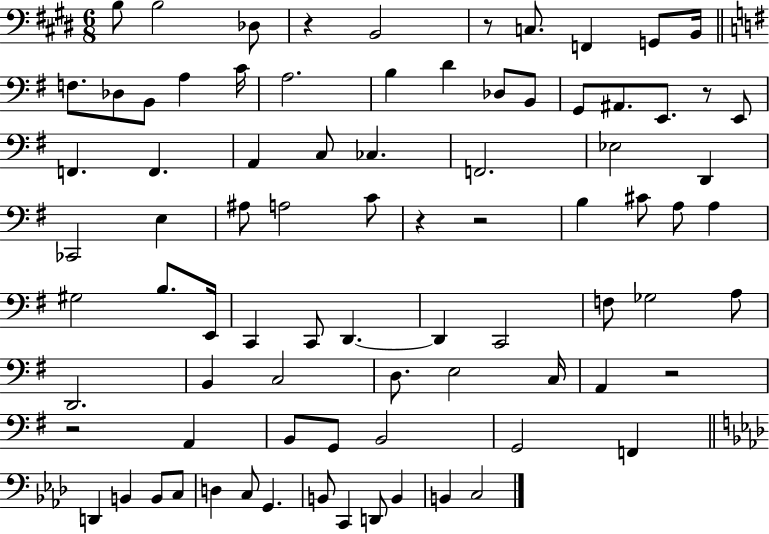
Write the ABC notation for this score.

X:1
T:
M:6/8
L:1/8
K:E clef=bass
B, B,4 _D, | z2 B,,4 | z =C,3/2 =F,,2 =G,, B,,/2 ||
K:Em clef=bass
=F,3/2 _D, B,, A,2 C/2 | A,6 | B,2 D2 _D, B,, | G,, ^A,,3/2 E,,3/2 z E,, |
=F,,3 =F,,3 | A,,2 C, _C,3 | =F,,6 | _E,4 D,,2 |
_C,,4 E,2 | ^A, =A,4 C | z2 z4 | B,2 ^C A, A,2 |
^G,4 B,3/2 E,,/2 | C,,2 C,, D,,3- | D,,2 C,,4 | =F, _G,4 A, |
D,,6 | B,,2 C,4 | D,3/2 E,4 C,/2 | A,,2 z4 |
z4 A,,2 | B,, G,, B,,4 | G,,4 =F,,2 ||
K:Ab clef=bass
=D,,2 =B,,2 =B,, C, | =D,2 C, G,,3 | =B,, C,,2 =D,, =B,,2 | =B,,2 C,4 |]